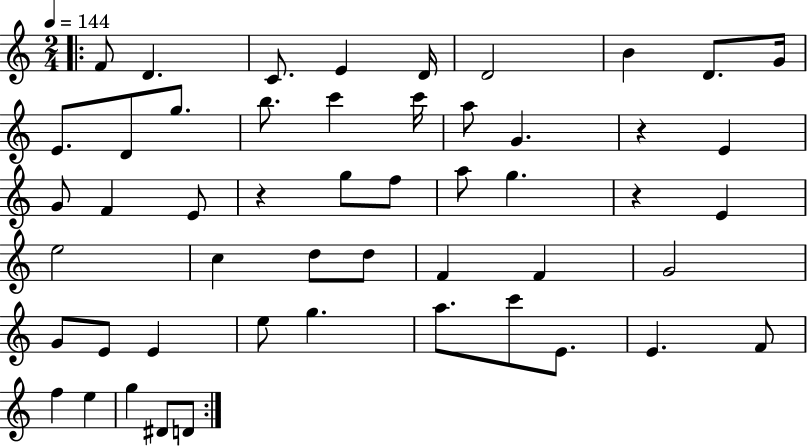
{
  \clef treble
  \numericTimeSignature
  \time 2/4
  \key c \major
  \tempo 4 = 144
  \repeat volta 2 { \bar ".|:" f'8 d'4. | c'8. e'4 d'16 | d'2 | b'4 d'8. g'16 | \break e'8. d'8 g''8. | b''8. c'''4 c'''16 | a''8 g'4. | r4 e'4 | \break g'8 f'4 e'8 | r4 g''8 f''8 | a''8 g''4. | r4 e'4 | \break e''2 | c''4 d''8 d''8 | f'4 f'4 | g'2 | \break g'8 e'8 e'4 | e''8 g''4. | a''8. c'''8 e'8. | e'4. f'8 | \break f''4 e''4 | g''4 dis'8 d'8 | }
}